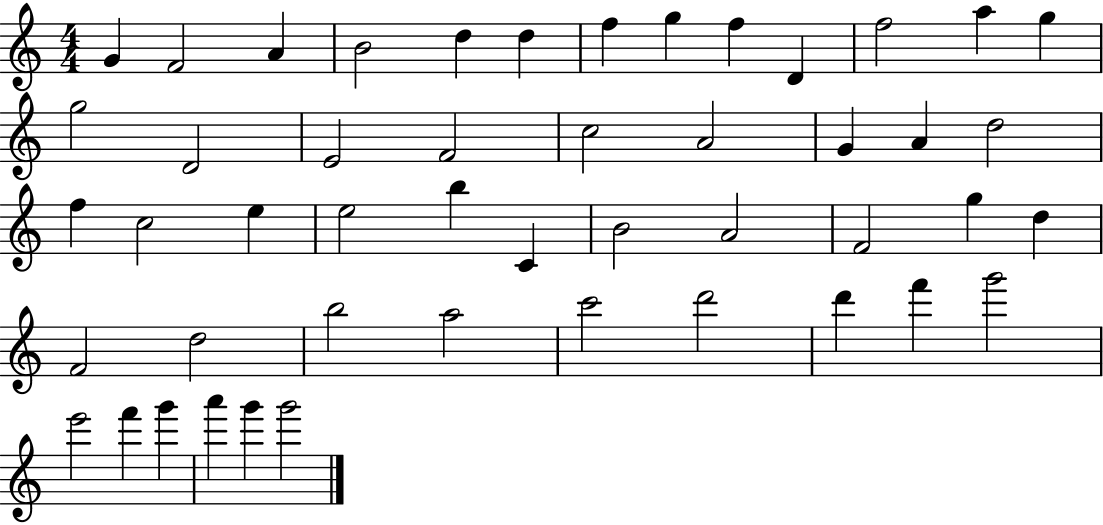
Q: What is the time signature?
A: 4/4